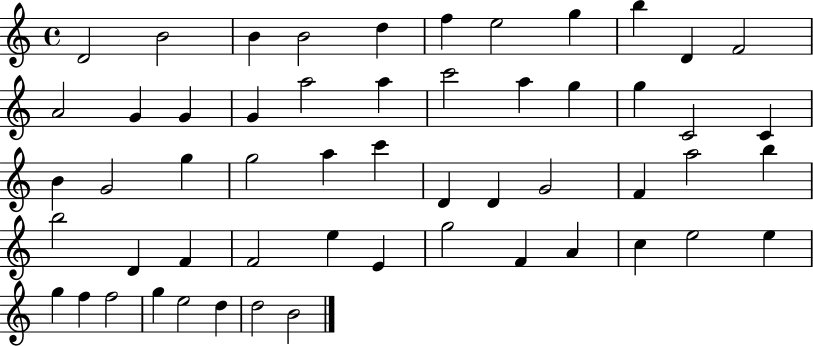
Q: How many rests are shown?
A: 0